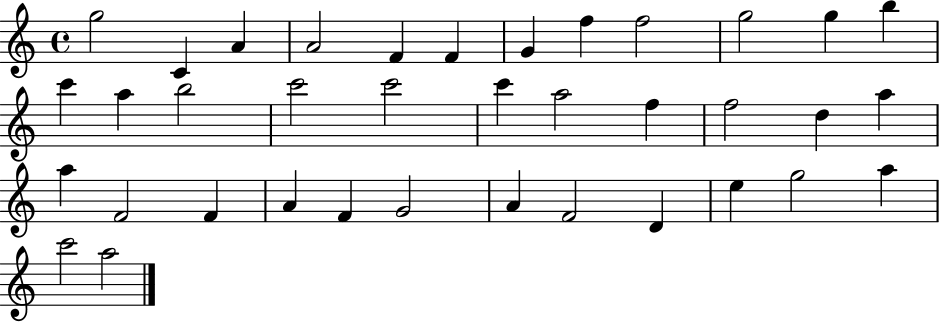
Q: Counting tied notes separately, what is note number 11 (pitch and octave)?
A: G5